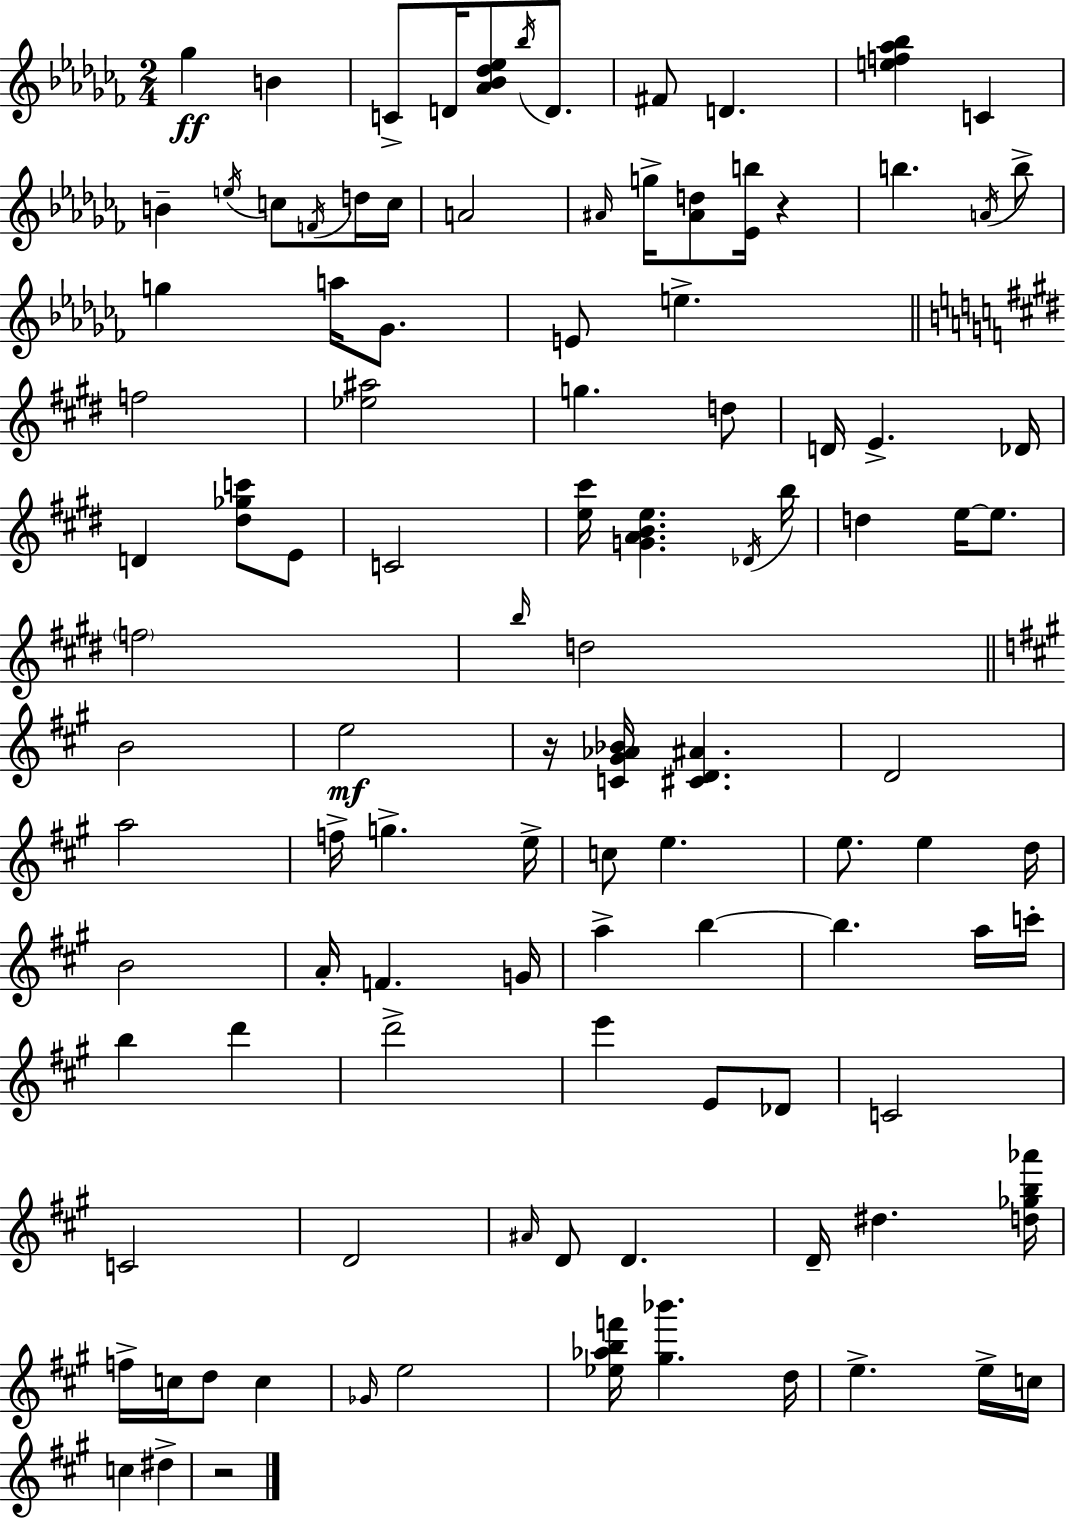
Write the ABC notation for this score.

X:1
T:
M:2/4
L:1/8
K:Abm
!ff!g2 =B2 | !accent!=C =D/2 [AB_de] {/b/2} =D3/2 | ^F =D3 | [=e=fab]2 =C2 |
!tenuto!=B2 {/=e/2} =c {/=F/2} =d/2 =c/2 | =A4 | {^A/2} !accent!=g/2 [^A=d] [E=b]/2 z2 | =b3 {/=A/2} !accent!=b |
=g2 =a/2 _G3/2 | =E !accent!=e3 ||
K:E
=f4 | [_e^a]4 | =g3 =d | =D/2 !accent!E3 _D/2 |
=D2 [^d_g=c'] E | =C4 | [ec']/2 [=GABe]3 {/_D/2} b/2 | =d2 e/2- e3/2 |
=f4 | {b/2} =d4 ||
K:A
B4 | !mf!e4 | z/2 [=CG_A_B]/2 [^CD^A]3 | D4 |
a4 | !accent!=f/2 !accent!=g3 !accent!e/2 | =c e3 | e3/2 e2 d/2 |
B4 | .A/2 =F3 =G/2 | !accent!a2 b2- | b3 a/2 .=c'/2 |
b2 d'2 | !accent!d'4 | e'2 E _D | =C4 |
=C4 | D4 | {^A/2} D D3 | !tenuto!D/2 ^d3 [=d_gb_a']/2 |
!accent!=f/2 =c/2 d =c2 | {_G/2} e4 | [_e_ab=f']/2 [g_b']3 d/2 | !accent!e3 !accent!e/2 =c/2 |
=c2 !accent!^d2 | z4 |]